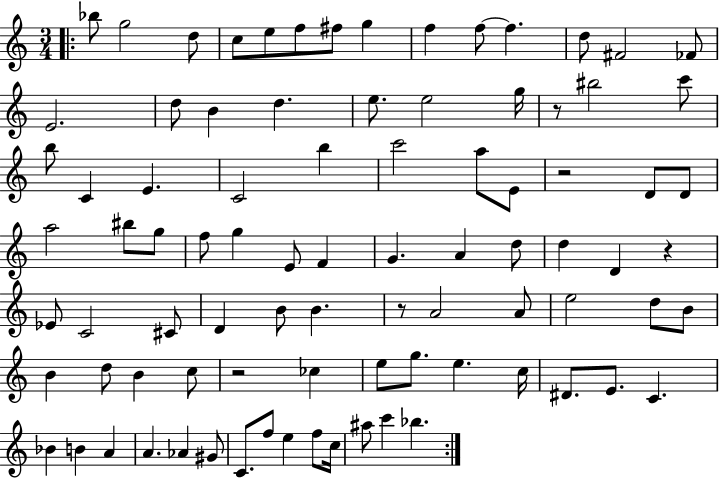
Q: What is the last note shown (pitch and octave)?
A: Bb5